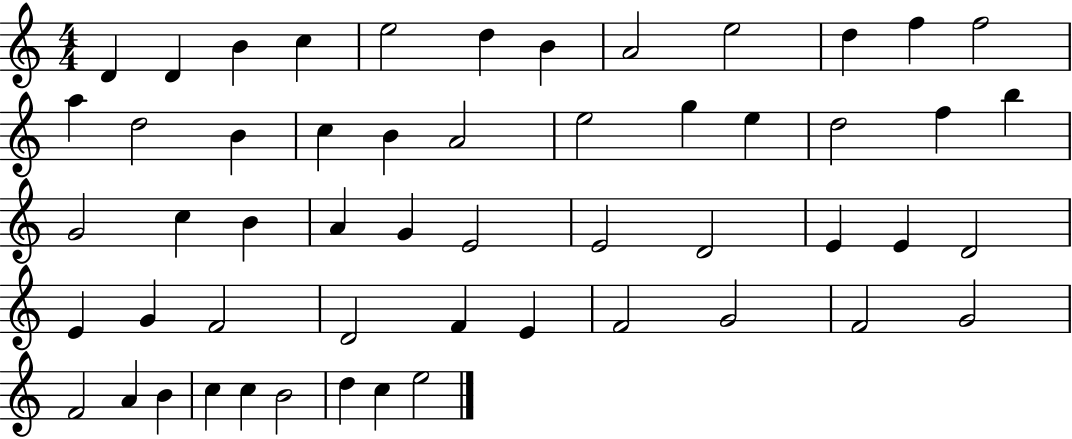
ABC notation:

X:1
T:
M:4/4
L:1/8
K:C
D2 D2 B2 c2 | e4 d2 B2 | A4 e4 | d2 f2 f4 |
a2 d4 B2 | c2 B2 A4 | e4 g2 e2 | d4 f2 b2 |
G4 c2 B2 | A2 G2 E4 | E4 D4 | E2 E2 D4 |
E2 G2 F4 | D4 F2 E2 | F4 G4 | F4 G4 |
F4 A2 B2 | c2 c2 B4 | d2 c2 e4 |]